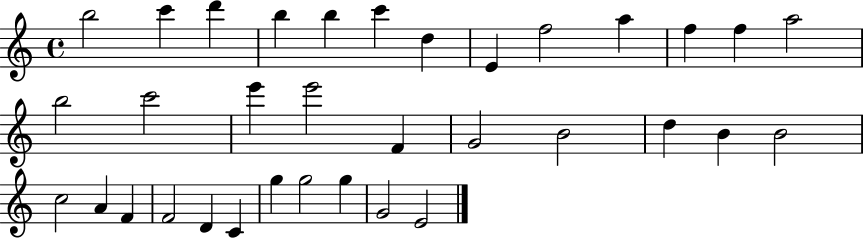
B5/h C6/q D6/q B5/q B5/q C6/q D5/q E4/q F5/h A5/q F5/q F5/q A5/h B5/h C6/h E6/q E6/h F4/q G4/h B4/h D5/q B4/q B4/h C5/h A4/q F4/q F4/h D4/q C4/q G5/q G5/h G5/q G4/h E4/h